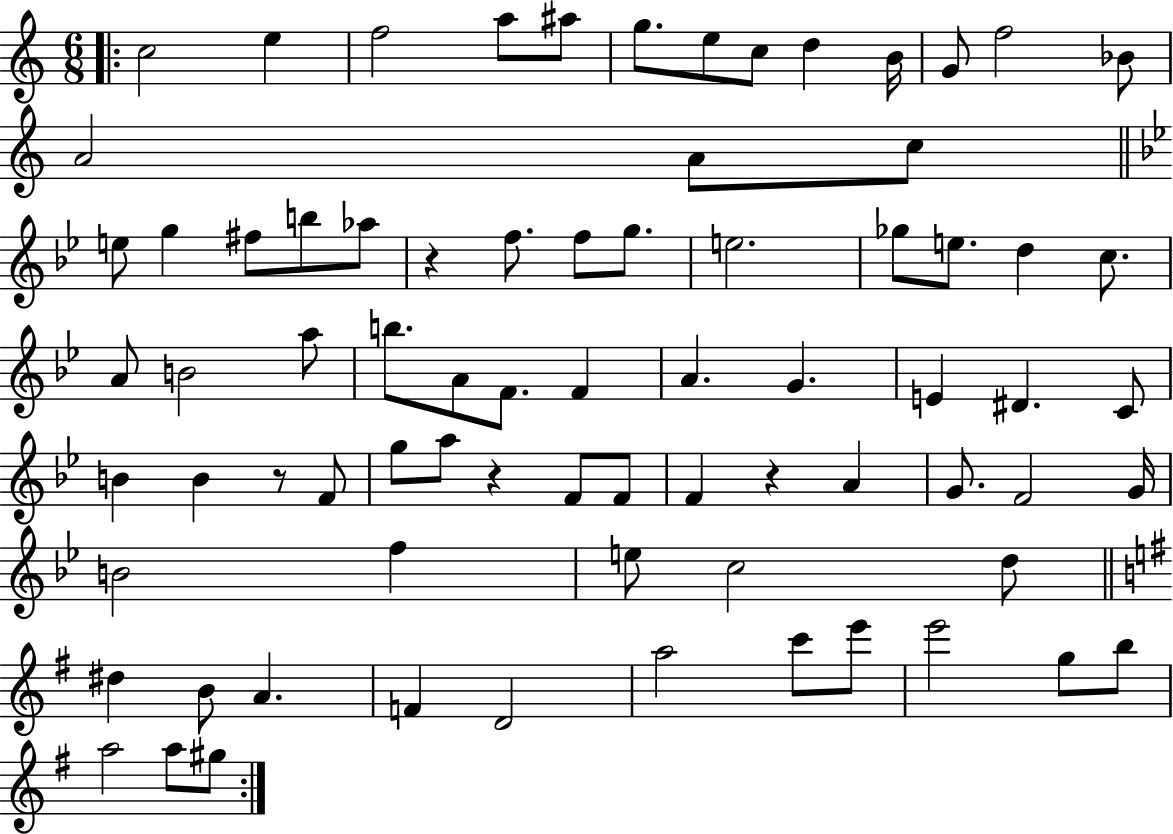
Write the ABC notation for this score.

X:1
T:
M:6/8
L:1/8
K:C
|: c4 e2 | f4 a ^a | g3/2 e c d2 B/2 | G f4 _B |
A4 A c ||
K:Gm
=e g2 ^f =b _a | z2 f3/2 f g3/2 | =e6 | _g =e3/2 d2 c3/2 |
A =B4 a | =b3/2 A F3/2 F2 | A3 G3 | =E2 ^D3 C |
=B2 =B2 z F | g a z2 F F | F2 z2 A2 | G3/2 F4 G/2 |
=B4 f2 | =e c4 d ||
K:G
^d2 B A3 | =F2 D4 | a4 c' e' | e'4 g b |
a4 a ^g :|